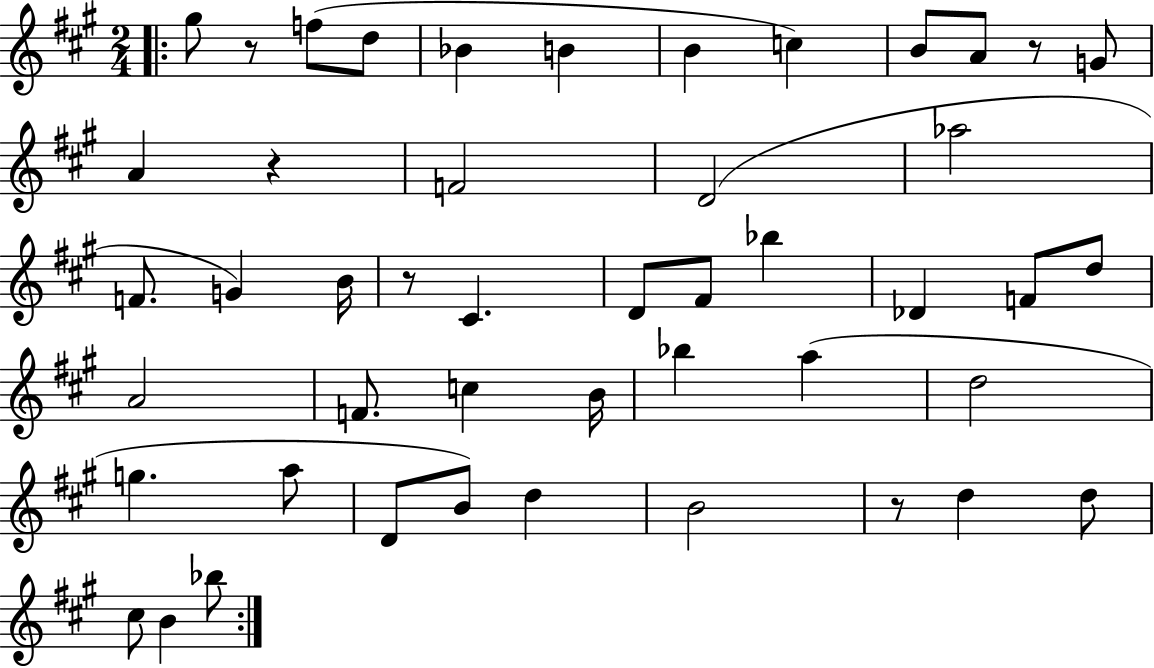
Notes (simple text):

G#5/e R/e F5/e D5/e Bb4/q B4/q B4/q C5/q B4/e A4/e R/e G4/e A4/q R/q F4/h D4/h Ab5/h F4/e. G4/q B4/s R/e C#4/q. D4/e F#4/e Bb5/q Db4/q F4/e D5/e A4/h F4/e. C5/q B4/s Bb5/q A5/q D5/h G5/q. A5/e D4/e B4/e D5/q B4/h R/e D5/q D5/e C#5/e B4/q Bb5/e